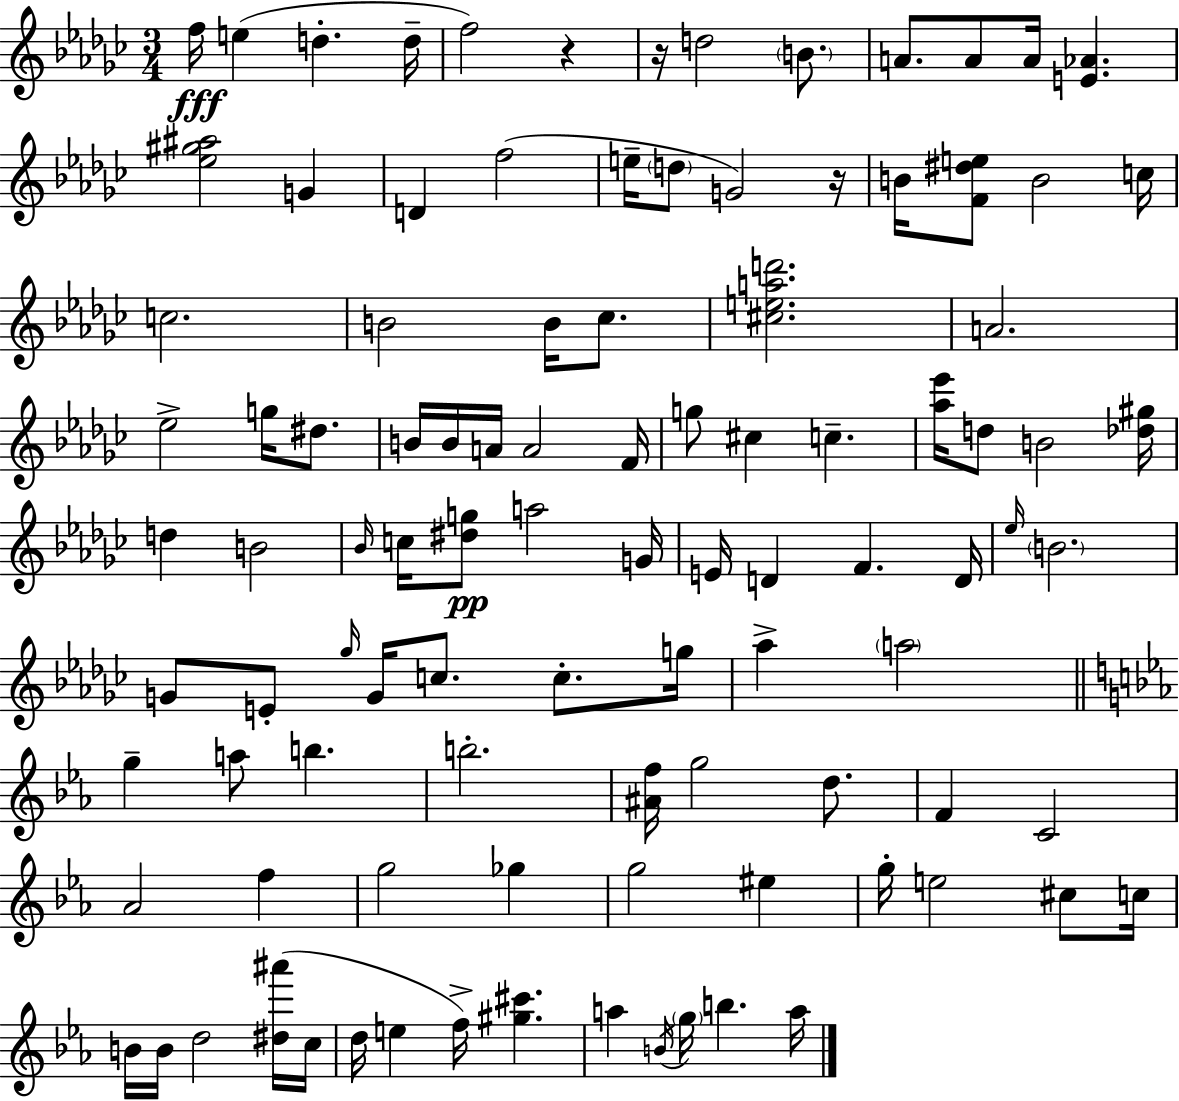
F5/s E5/q D5/q. D5/s F5/h R/q R/s D5/h B4/e. A4/e. A4/e A4/s [E4,Ab4]/q. [Eb5,G#5,A#5]/h G4/q D4/q F5/h E5/s D5/e G4/h R/s B4/s [F4,D#5,E5]/e B4/h C5/s C5/h. B4/h B4/s Cb5/e. [C#5,E5,A5,D6]/h. A4/h. Eb5/h G5/s D#5/e. B4/s B4/s A4/s A4/h F4/s G5/e C#5/q C5/q. [Ab5,Eb6]/s D5/e B4/h [Db5,G#5]/s D5/q B4/h {Bb4/s} C5/s [D#5,G5]/e A5/h G4/s E4/s D4/q F4/q. D4/s {Eb5/s} B4/h. G4/e E4/e {Gb5/s} G4/s C5/e. C5/e. G5/s Ab5/q A5/h G5/q A5/e B5/q. B5/h. [A#4,F5]/s G5/h D5/e. F4/q C4/h Ab4/h F5/q G5/h Gb5/q G5/h E#5/q G5/s E5/h C#5/e C5/s B4/s B4/s D5/h [D#5,A#6]/s C5/s D5/s E5/q F5/s [G#5,C#6]/q. A5/q {B4/s} G5/s B5/q. A5/s